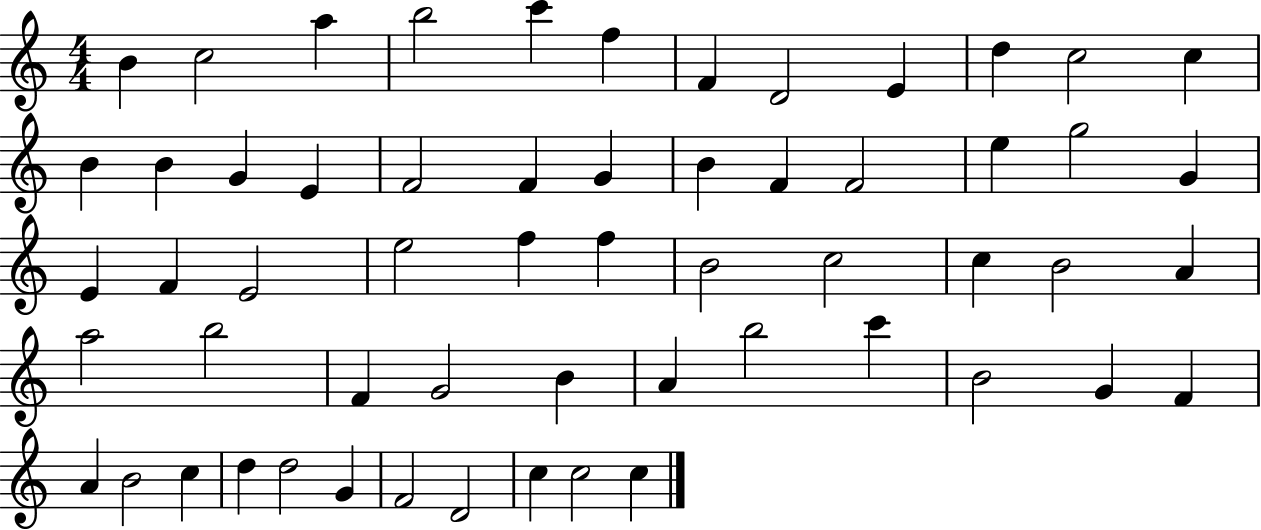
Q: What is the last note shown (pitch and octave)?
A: C5